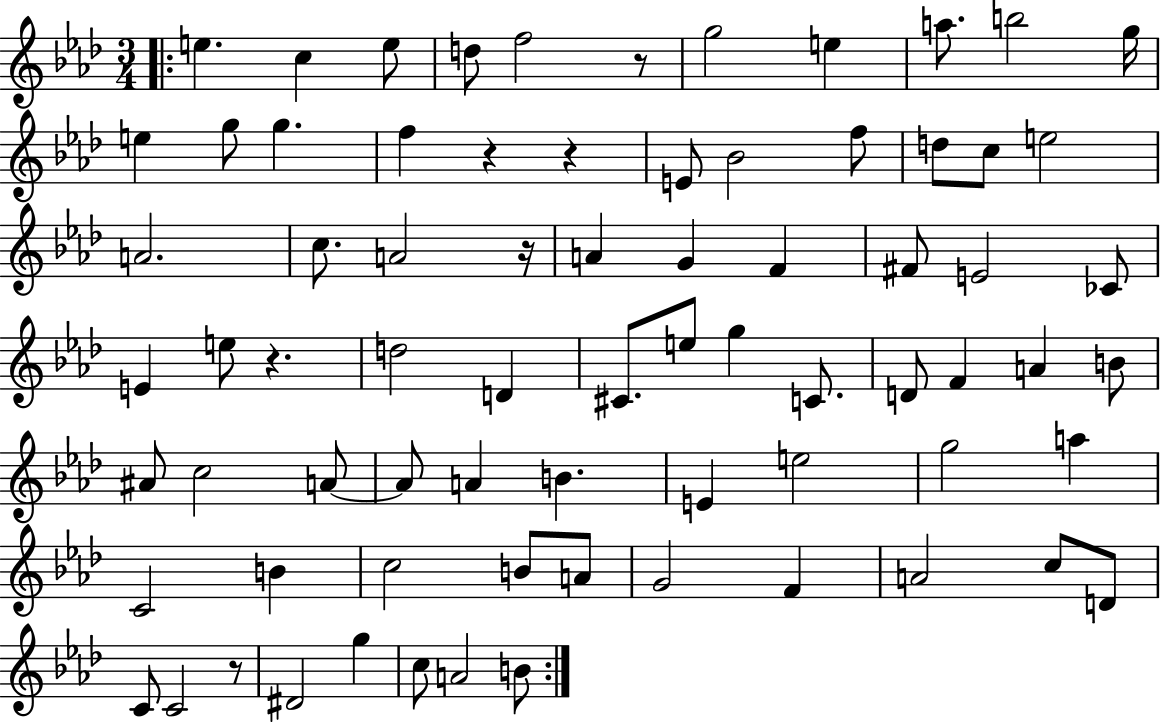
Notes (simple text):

E5/q. C5/q E5/e D5/e F5/h R/e G5/h E5/q A5/e. B5/h G5/s E5/q G5/e G5/q. F5/q R/q R/q E4/e Bb4/h F5/e D5/e C5/e E5/h A4/h. C5/e. A4/h R/s A4/q G4/q F4/q F#4/e E4/h Cb4/e E4/q E5/e R/q. D5/h D4/q C#4/e. E5/e G5/q C4/e. D4/e F4/q A4/q B4/e A#4/e C5/h A4/e A4/e A4/q B4/q. E4/q E5/h G5/h A5/q C4/h B4/q C5/h B4/e A4/e G4/h F4/q A4/h C5/e D4/e C4/e C4/h R/e D#4/h G5/q C5/e A4/h B4/e